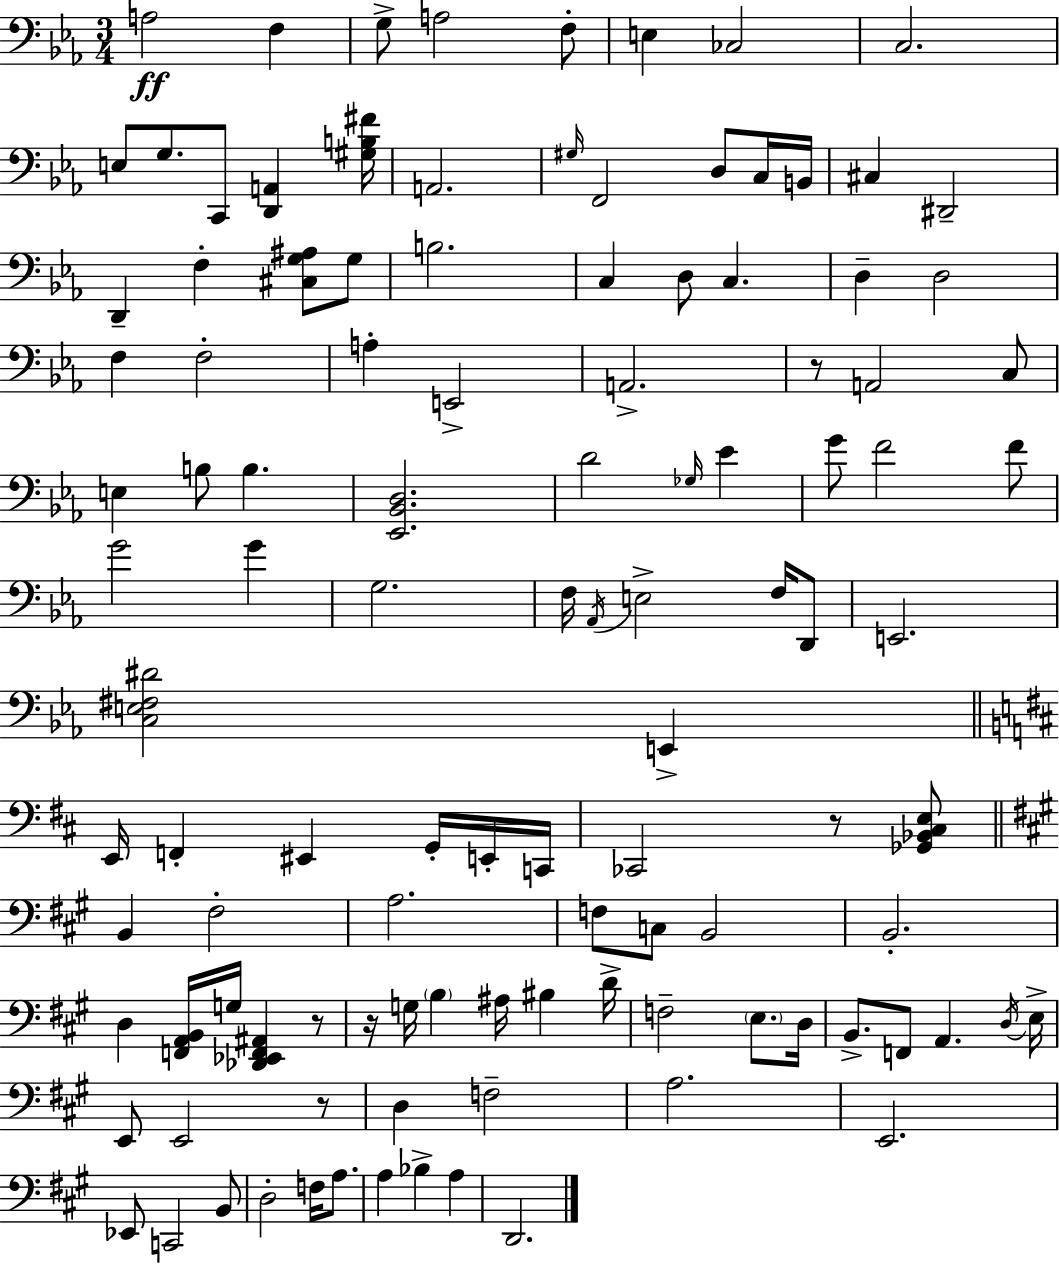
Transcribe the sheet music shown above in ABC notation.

X:1
T:
M:3/4
L:1/8
K:Cm clef=bass
!ff!=A,4 F,2 | !accent!G, =A,4 .F, | =E,2 _C,4 | C,6 |
=E, G,3/2 C,, [D,,=A,,]2 [^G,=B,^F]/2 | =A,,6 | {^G,/2} F,,4 D, C,/2 =B,,/2 | ^C,2 !tenuto!^D,,4 |
!tenuto!D,,2 .F,2 [^C,G,^A,] G, | =B,6 | C,2 D, C,3 | !tenuto!D,2 D,4 |
F,2 .F,4 | .=A,2 !accent!=E,,4 | !accent!=A,,6 | z =A,,4 C, |
=E,2 =B, =B,3 | [E,,B,,D,]6 | D4 {_G,/2} E2 | G F4 F |
G4 G2 | G,6 | F,/2 {/A,,/2} !accent!=E,4 F,/2 D,, | =E,,6 |
[C,=E,^F,^D]4 !accent!=E,,2 ||
K:D clef=bass
E,,/2 .=F,,2 ^E,,2 .G,,/2 .=E,,/2 =C,,/2 | _C,,4 z [_G,,_B,,^C,E,] ||
K:A clef=bass
B,,2 .F,4 | A,6 | =F, =C, B,,4 | .B,,6 |
D,2 [=F,,A,,B,,]/2 =G,/2 [_D,,_E,,=F,,^A,,]2 z | z/2 =G,/2 B,2 ^A,/2 ^B,2 !accent!D/2 | !tenuto!=F,4 E,3/2 D,/2 | !accent!B,,3/2 =F,, A,,3 {/D,/2} !accent!E,/2 |
E,, E,,4 z | D,2 !tenuto!=F,4 | A,6 | E,,6 |
_E,, =C,,4 B,, | .D,4 =F,/2 A,3/2 | A,2 !accent!_B,2 A,2 | D,,6 |]